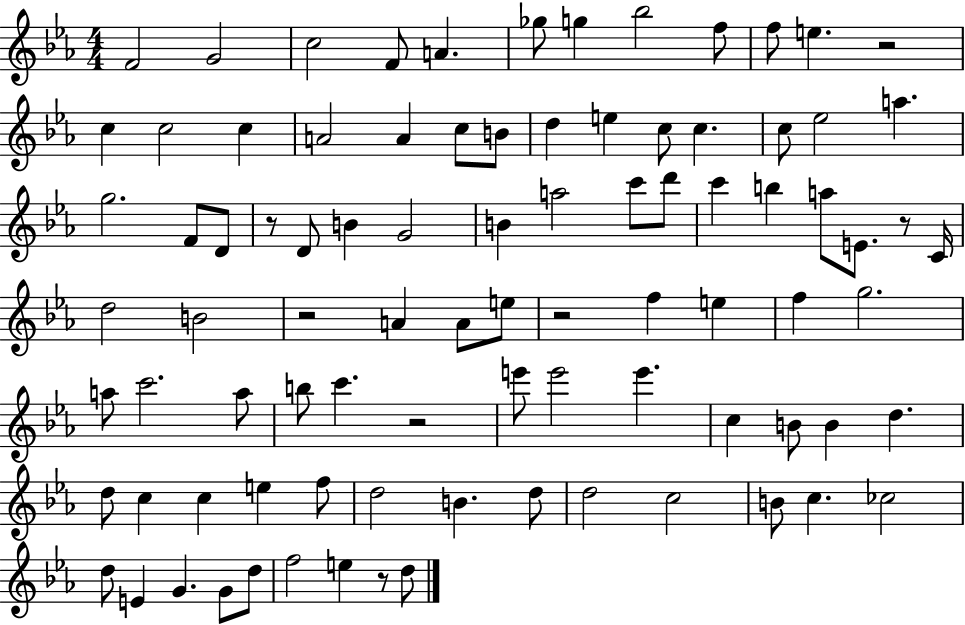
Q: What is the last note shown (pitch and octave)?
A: D5